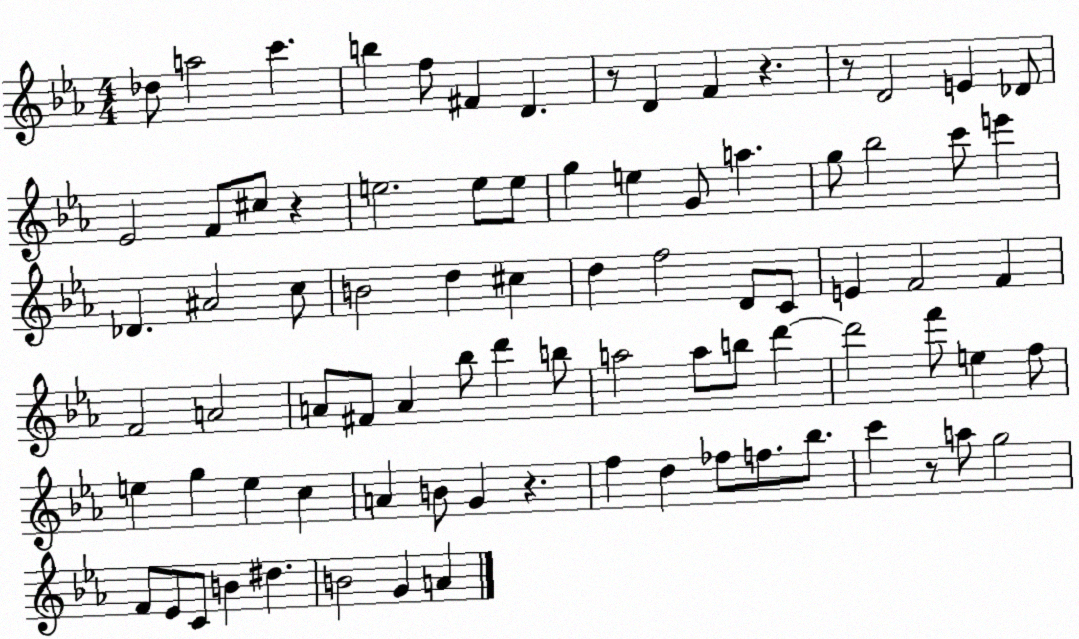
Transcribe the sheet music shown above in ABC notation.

X:1
T:
M:4/4
L:1/8
K:Eb
_d =a4 c'3 | =b2 f ^F2 D3 | z D2 F2 z3 | z D4 =E2 _D |
E4 F ^c z2 | =e6 =e =e | g2 =e2 G =a3 | g b4 c' =e'2 |
_D3 ^A4 c | =B4 d2 ^c2 | d2 f4 D C | =E2 F4 F2 |
F4 =A4 | =A ^F =A2 b d'2 =b | =a4 =a =b d'2- | d'4 f' =e2 f |
=e2 g2 =e2 c2 | =A2 =B G2 z3 | f2 d2 _f =f3/2 b3/2 | c'2 z =a g4 |
F E C =B2 ^d3 | =B4 G2 =A2 |]